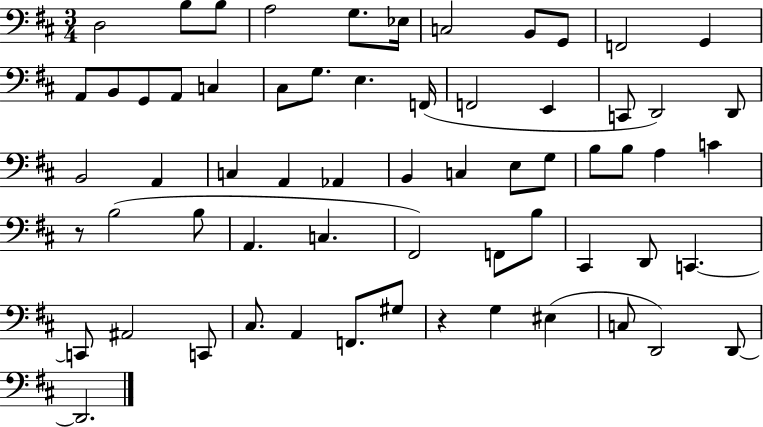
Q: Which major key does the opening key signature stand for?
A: D major